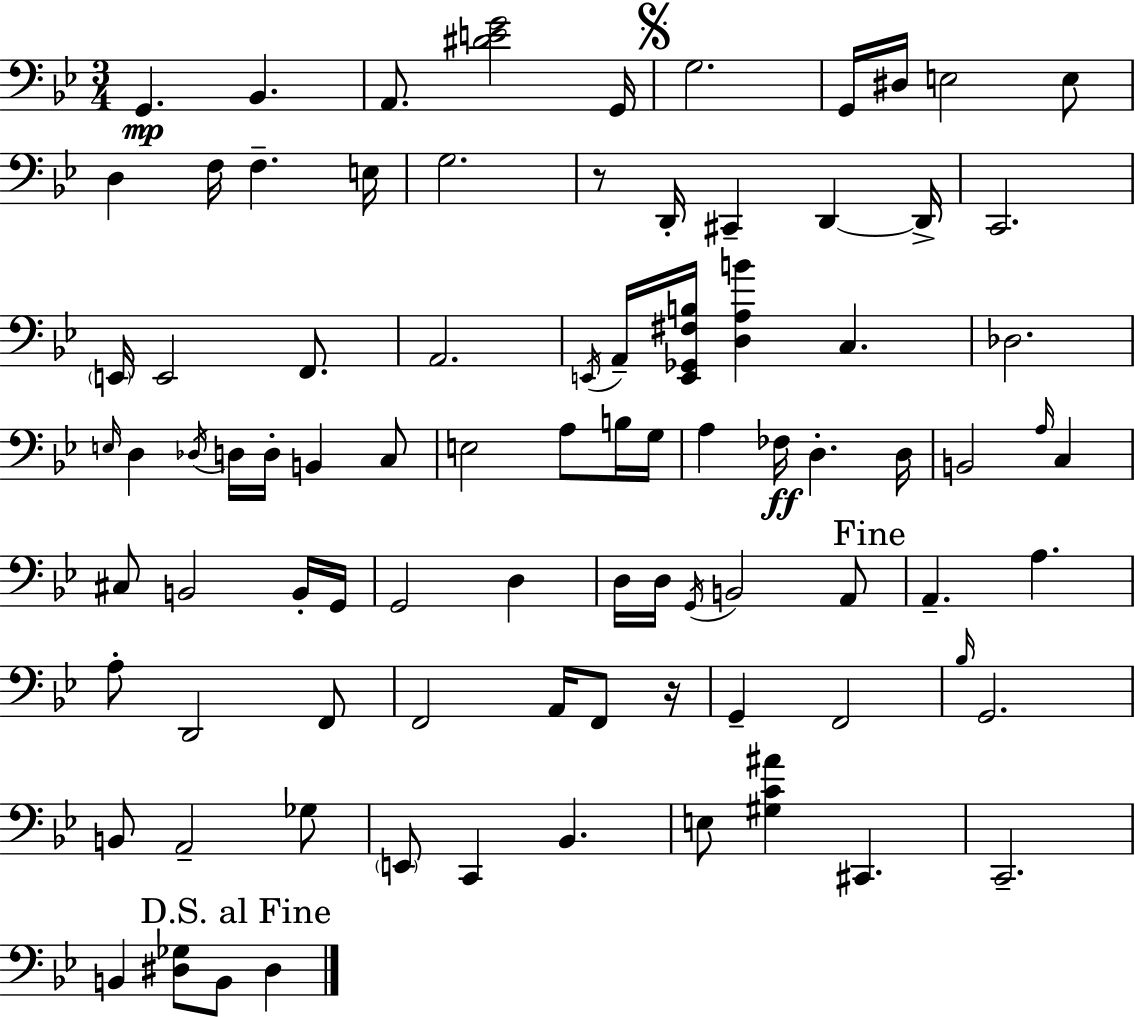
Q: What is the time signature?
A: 3/4